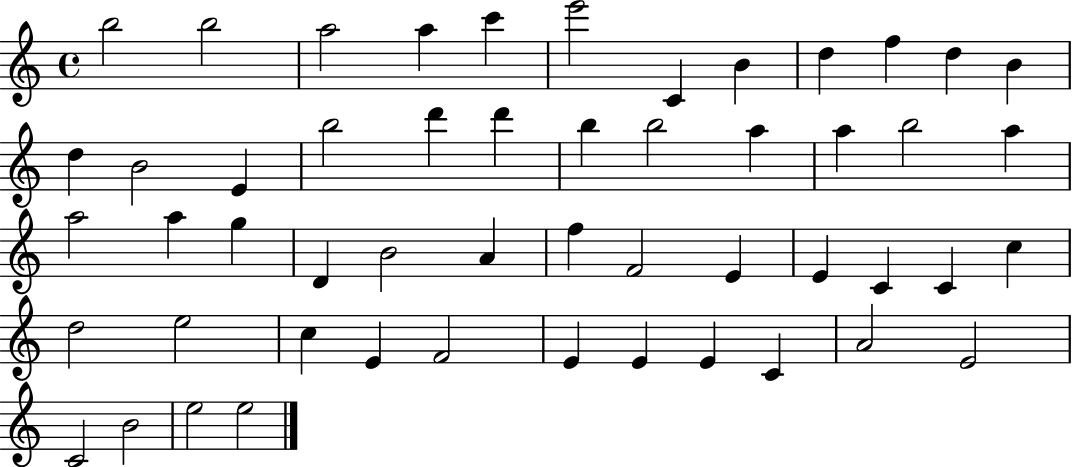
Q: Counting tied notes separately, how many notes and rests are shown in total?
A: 52